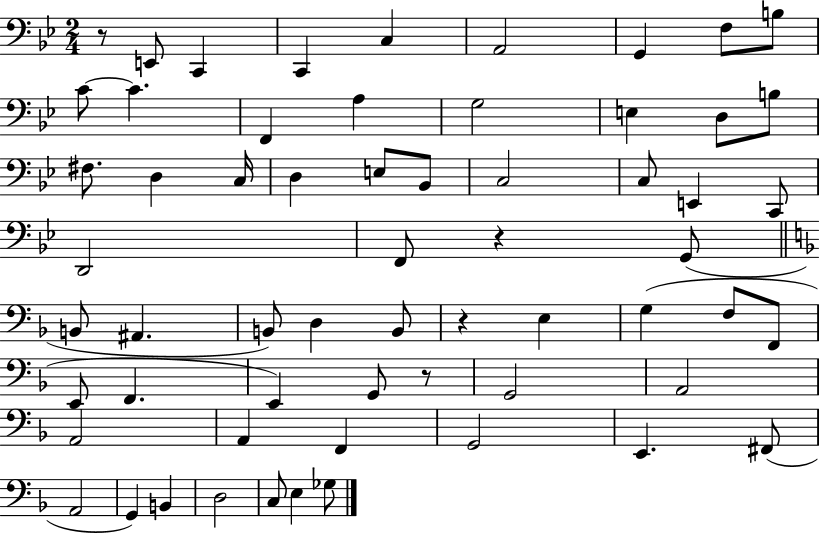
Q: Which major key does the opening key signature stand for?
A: Bb major